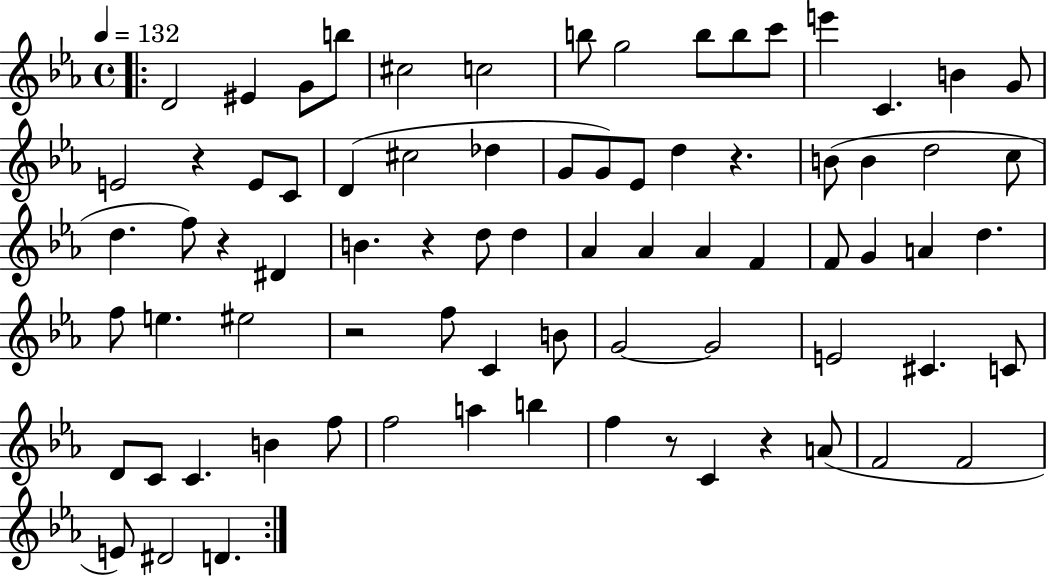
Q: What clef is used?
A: treble